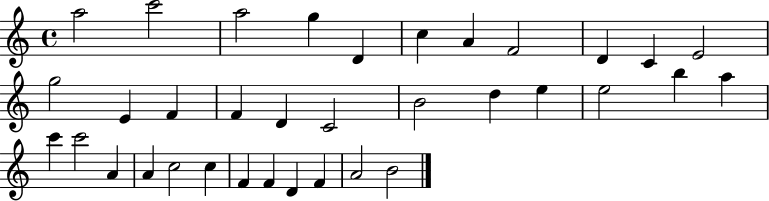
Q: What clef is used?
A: treble